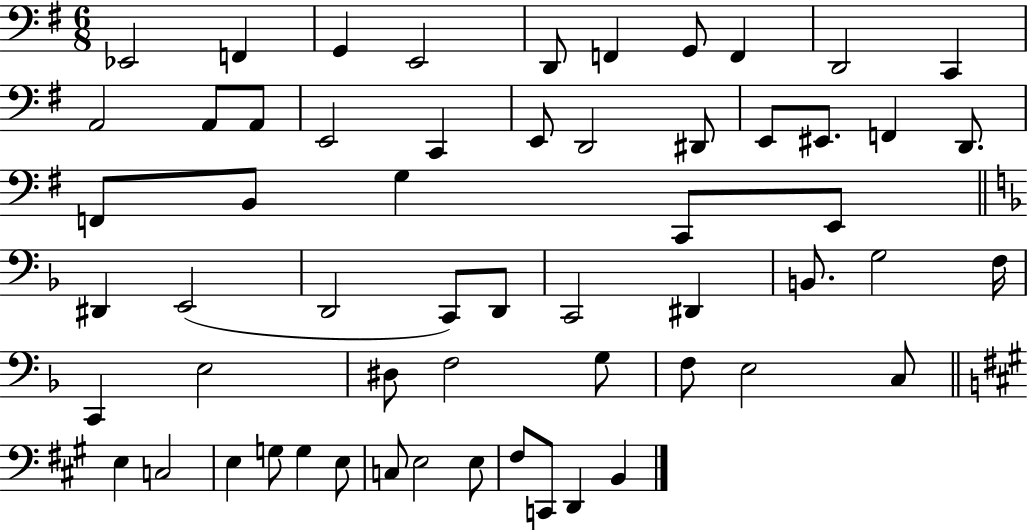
Eb2/h F2/q G2/q E2/h D2/e F2/q G2/e F2/q D2/h C2/q A2/h A2/e A2/e E2/h C2/q E2/e D2/h D#2/e E2/e E#2/e. F2/q D2/e. F2/e B2/e G3/q C2/e E2/e D#2/q E2/h D2/h C2/e D2/e C2/h D#2/q B2/e. G3/h F3/s C2/q E3/h D#3/e F3/h G3/e F3/e E3/h C3/e E3/q C3/h E3/q G3/e G3/q E3/e C3/e E3/h E3/e F#3/e C2/e D2/q B2/q